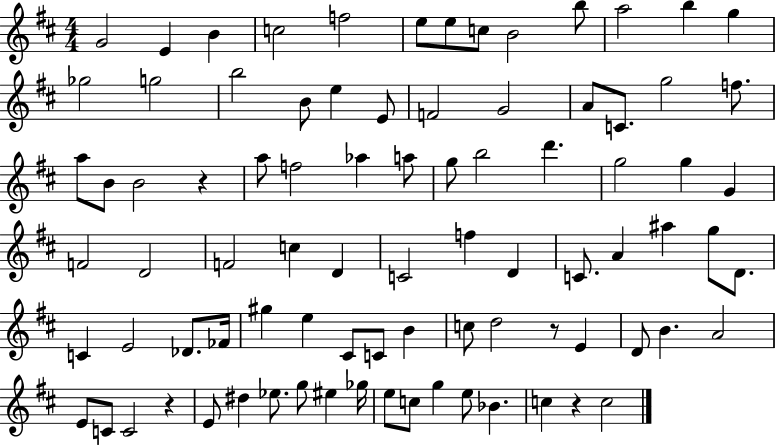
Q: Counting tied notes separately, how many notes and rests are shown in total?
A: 86